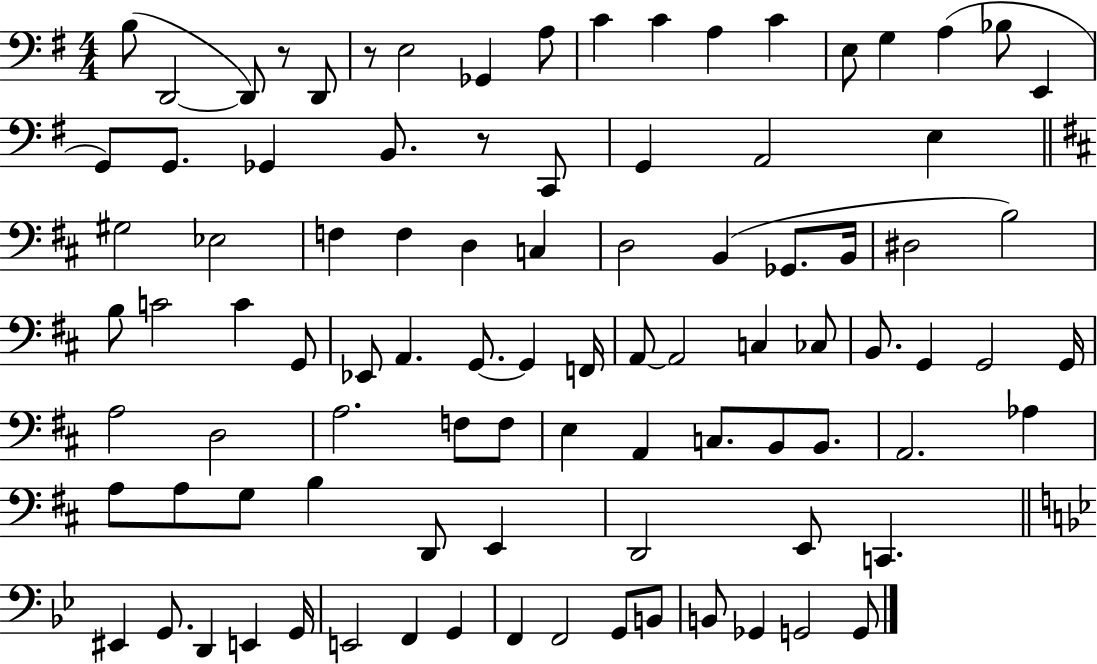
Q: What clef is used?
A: bass